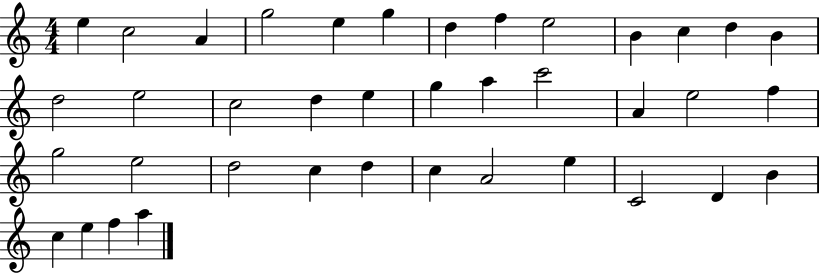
X:1
T:
M:4/4
L:1/8
K:C
e2 c4 A2 | g4 e2 g2 | d2 f2 e4 | B2 c2 d2 B2 |
d4 e4 | c4 d2 e2 | g2 a2 c'4 | A2 e4 f2 |
g4 e4 | d4 c2 d2 | c2 A4 e2 | C4 D2 B2 |
c2 e2 f2 a2 |]